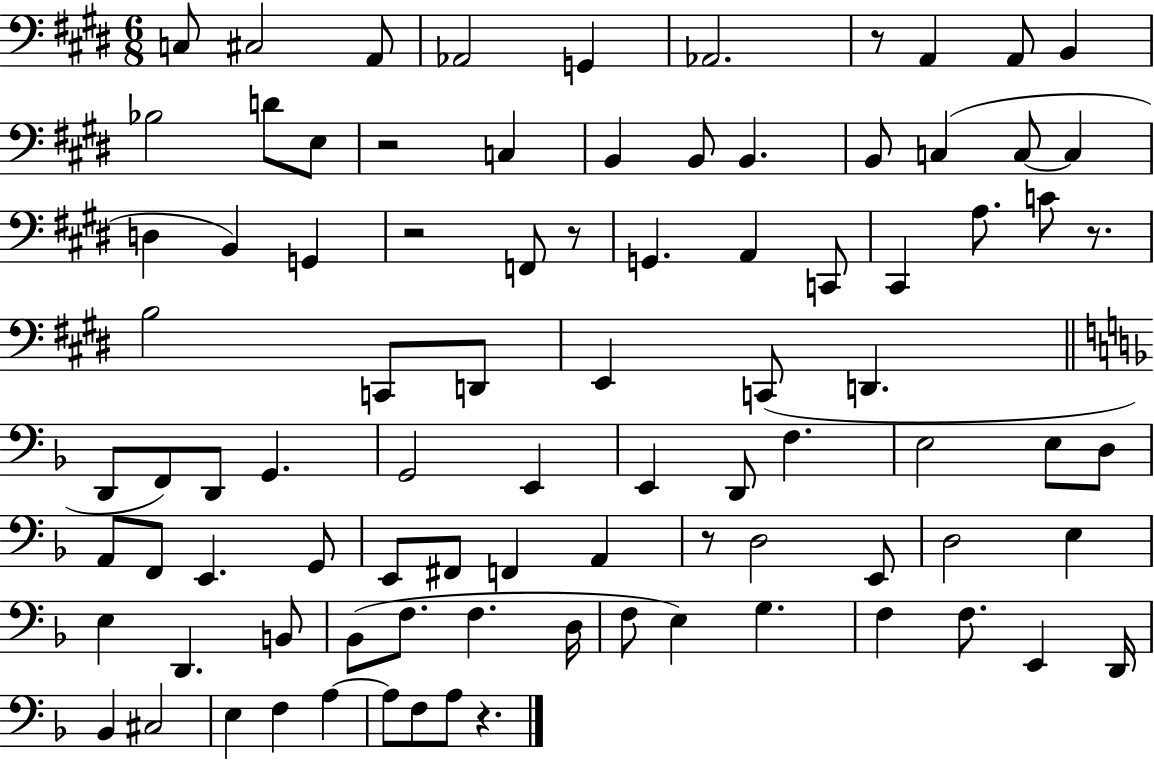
C3/e C#3/h A2/e Ab2/h G2/q Ab2/h. R/e A2/q A2/e B2/q Bb3/h D4/e E3/e R/h C3/q B2/q B2/e B2/q. B2/e C3/q C3/e C3/q D3/q B2/q G2/q R/h F2/e R/e G2/q. A2/q C2/e C#2/q A3/e. C4/e R/e. B3/h C2/e D2/e E2/q C2/e D2/q. D2/e F2/e D2/e G2/q. G2/h E2/q E2/q D2/e F3/q. E3/h E3/e D3/e A2/e F2/e E2/q. G2/e E2/e F#2/e F2/q A2/q R/e D3/h E2/e D3/h E3/q E3/q D2/q. B2/e Bb2/e F3/e. F3/q. D3/s F3/e E3/q G3/q. F3/q F3/e. E2/q D2/s Bb2/q C#3/h E3/q F3/q A3/q A3/e F3/e A3/e R/q.